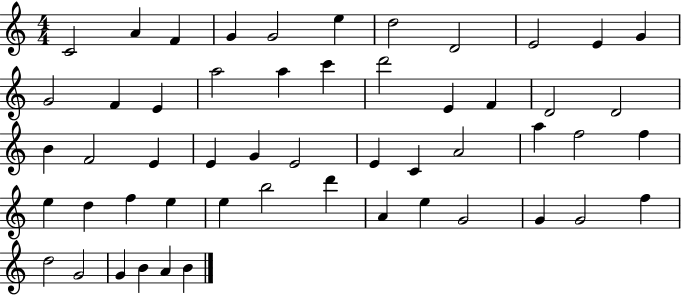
{
  \clef treble
  \numericTimeSignature
  \time 4/4
  \key c \major
  c'2 a'4 f'4 | g'4 g'2 e''4 | d''2 d'2 | e'2 e'4 g'4 | \break g'2 f'4 e'4 | a''2 a''4 c'''4 | d'''2 e'4 f'4 | d'2 d'2 | \break b'4 f'2 e'4 | e'4 g'4 e'2 | e'4 c'4 a'2 | a''4 f''2 f''4 | \break e''4 d''4 f''4 e''4 | e''4 b''2 d'''4 | a'4 e''4 g'2 | g'4 g'2 f''4 | \break d''2 g'2 | g'4 b'4 a'4 b'4 | \bar "|."
}